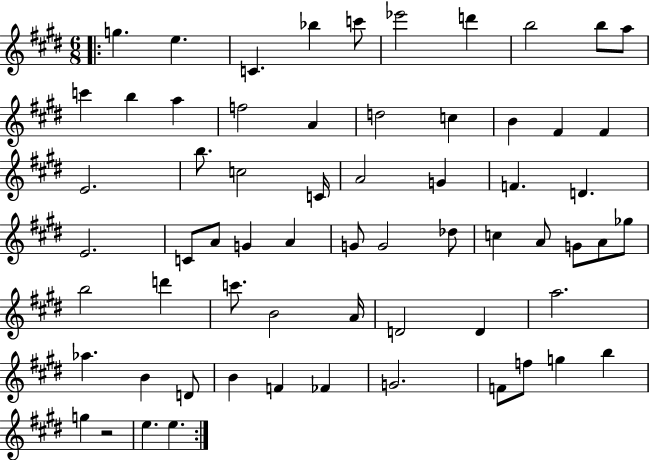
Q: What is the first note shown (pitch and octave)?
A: G5